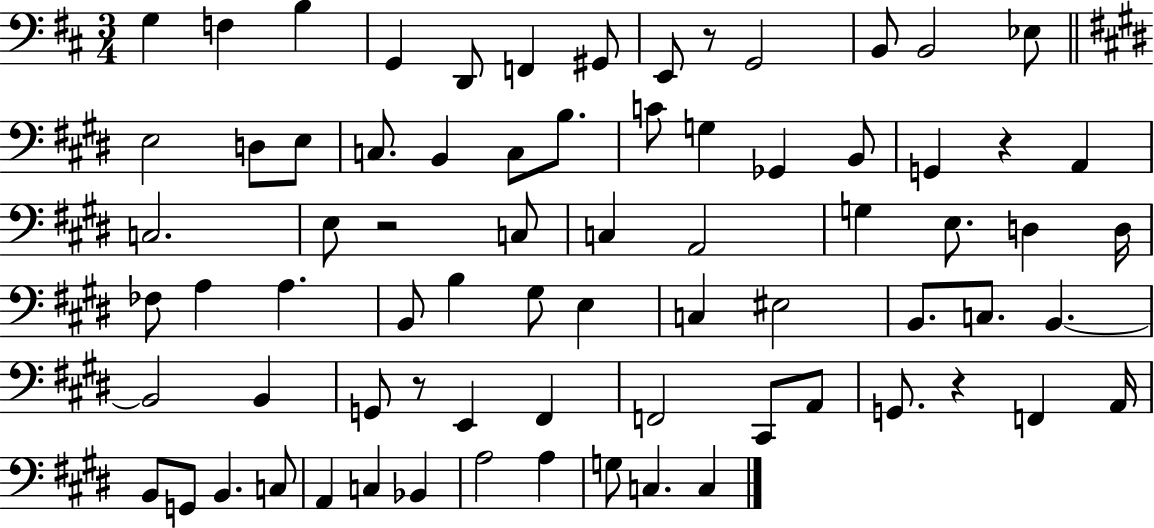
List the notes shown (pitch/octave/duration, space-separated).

G3/q F3/q B3/q G2/q D2/e F2/q G#2/e E2/e R/e G2/h B2/e B2/h Eb3/e E3/h D3/e E3/e C3/e. B2/q C3/e B3/e. C4/e G3/q Gb2/q B2/e G2/q R/q A2/q C3/h. E3/e R/h C3/e C3/q A2/h G3/q E3/e. D3/q D3/s Fb3/e A3/q A3/q. B2/e B3/q G#3/e E3/q C3/q E#3/h B2/e. C3/e. B2/q. B2/h B2/q G2/e R/e E2/q F#2/q F2/h C#2/e A2/e G2/e. R/q F2/q A2/s B2/e G2/e B2/q. C3/e A2/q C3/q Bb2/q A3/h A3/q G3/e C3/q. C3/q